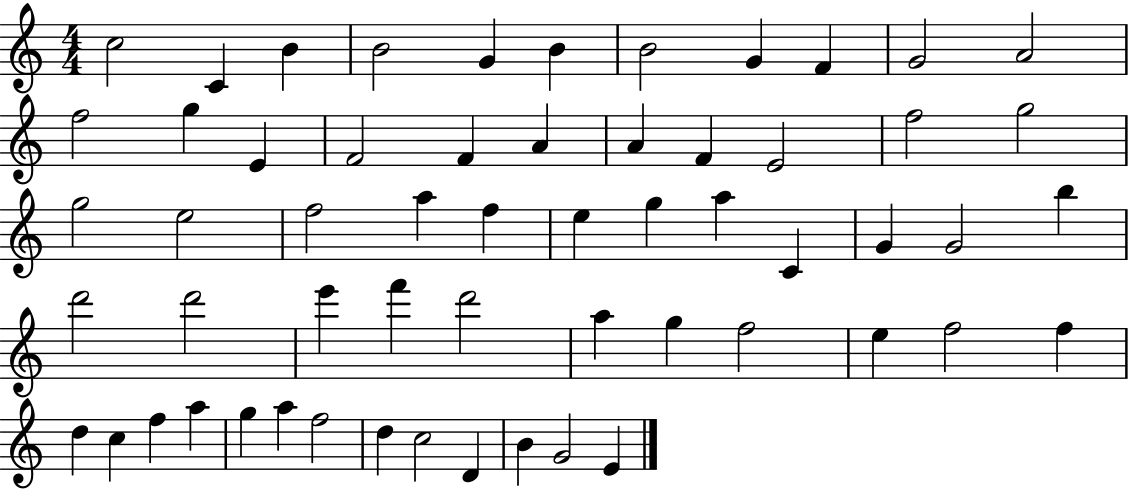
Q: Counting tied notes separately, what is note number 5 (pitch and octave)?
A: G4